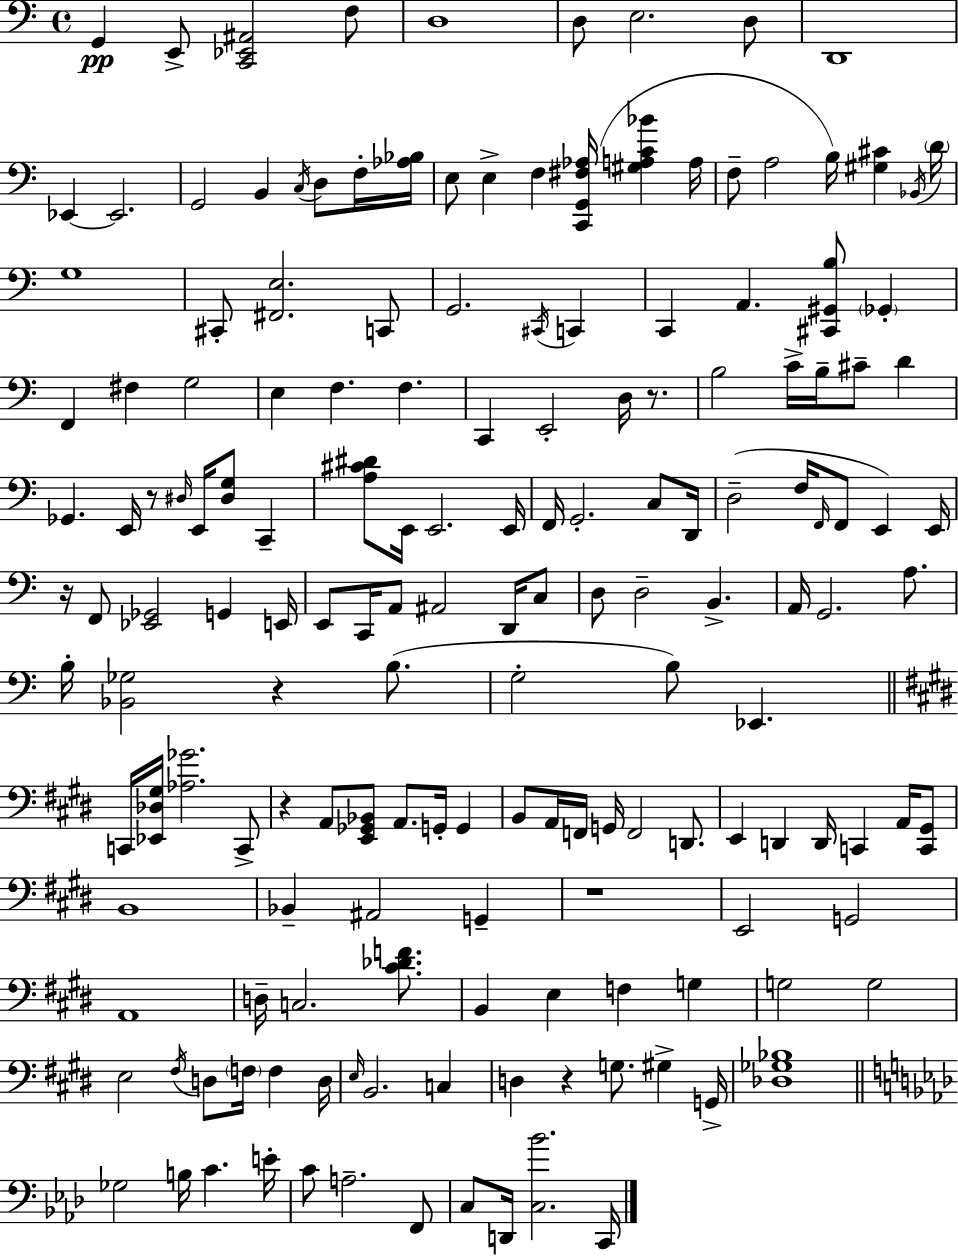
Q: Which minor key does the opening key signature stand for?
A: A minor